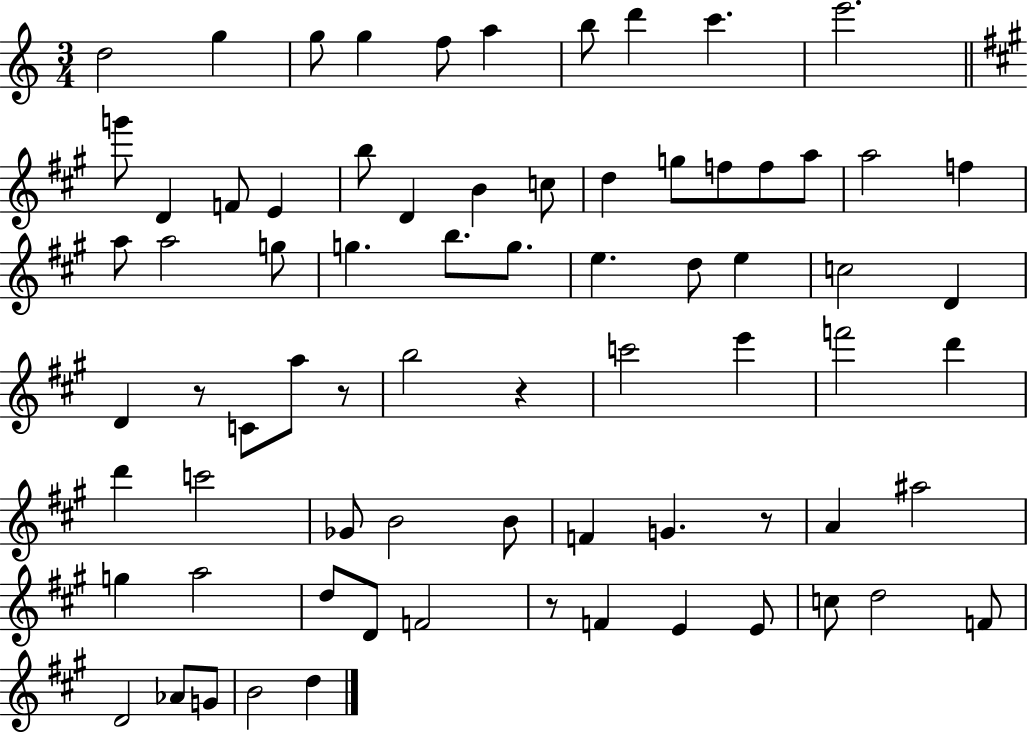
{
  \clef treble
  \numericTimeSignature
  \time 3/4
  \key c \major
  d''2 g''4 | g''8 g''4 f''8 a''4 | b''8 d'''4 c'''4. | e'''2. | \break \bar "||" \break \key a \major g'''8 d'4 f'8 e'4 | b''8 d'4 b'4 c''8 | d''4 g''8 f''8 f''8 a''8 | a''2 f''4 | \break a''8 a''2 g''8 | g''4. b''8. g''8. | e''4. d''8 e''4 | c''2 d'4 | \break d'4 r8 c'8 a''8 r8 | b''2 r4 | c'''2 e'''4 | f'''2 d'''4 | \break d'''4 c'''2 | ges'8 b'2 b'8 | f'4 g'4. r8 | a'4 ais''2 | \break g''4 a''2 | d''8 d'8 f'2 | r8 f'4 e'4 e'8 | c''8 d''2 f'8 | \break d'2 aes'8 g'8 | b'2 d''4 | \bar "|."
}